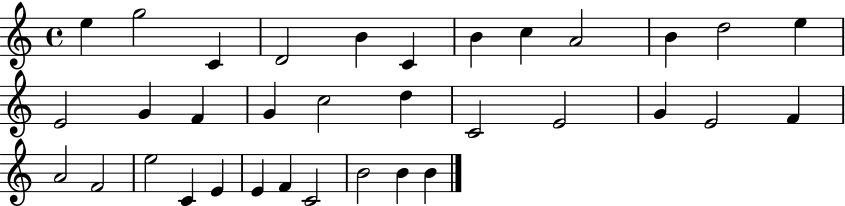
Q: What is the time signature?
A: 4/4